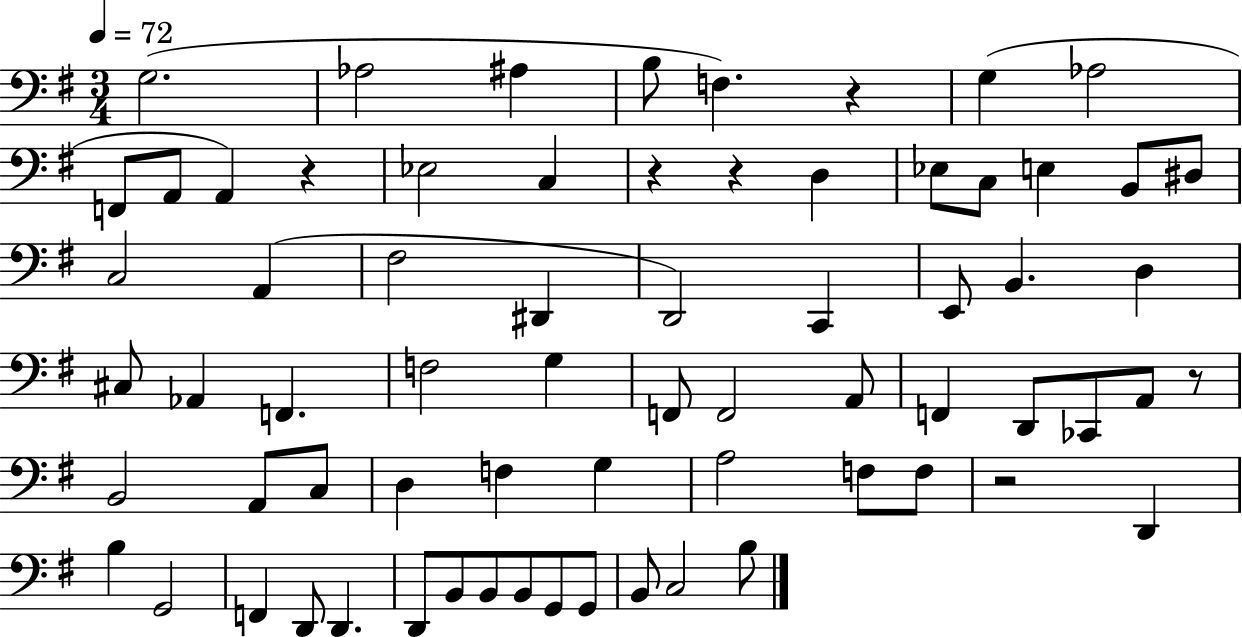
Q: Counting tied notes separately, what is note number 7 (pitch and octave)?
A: Ab3